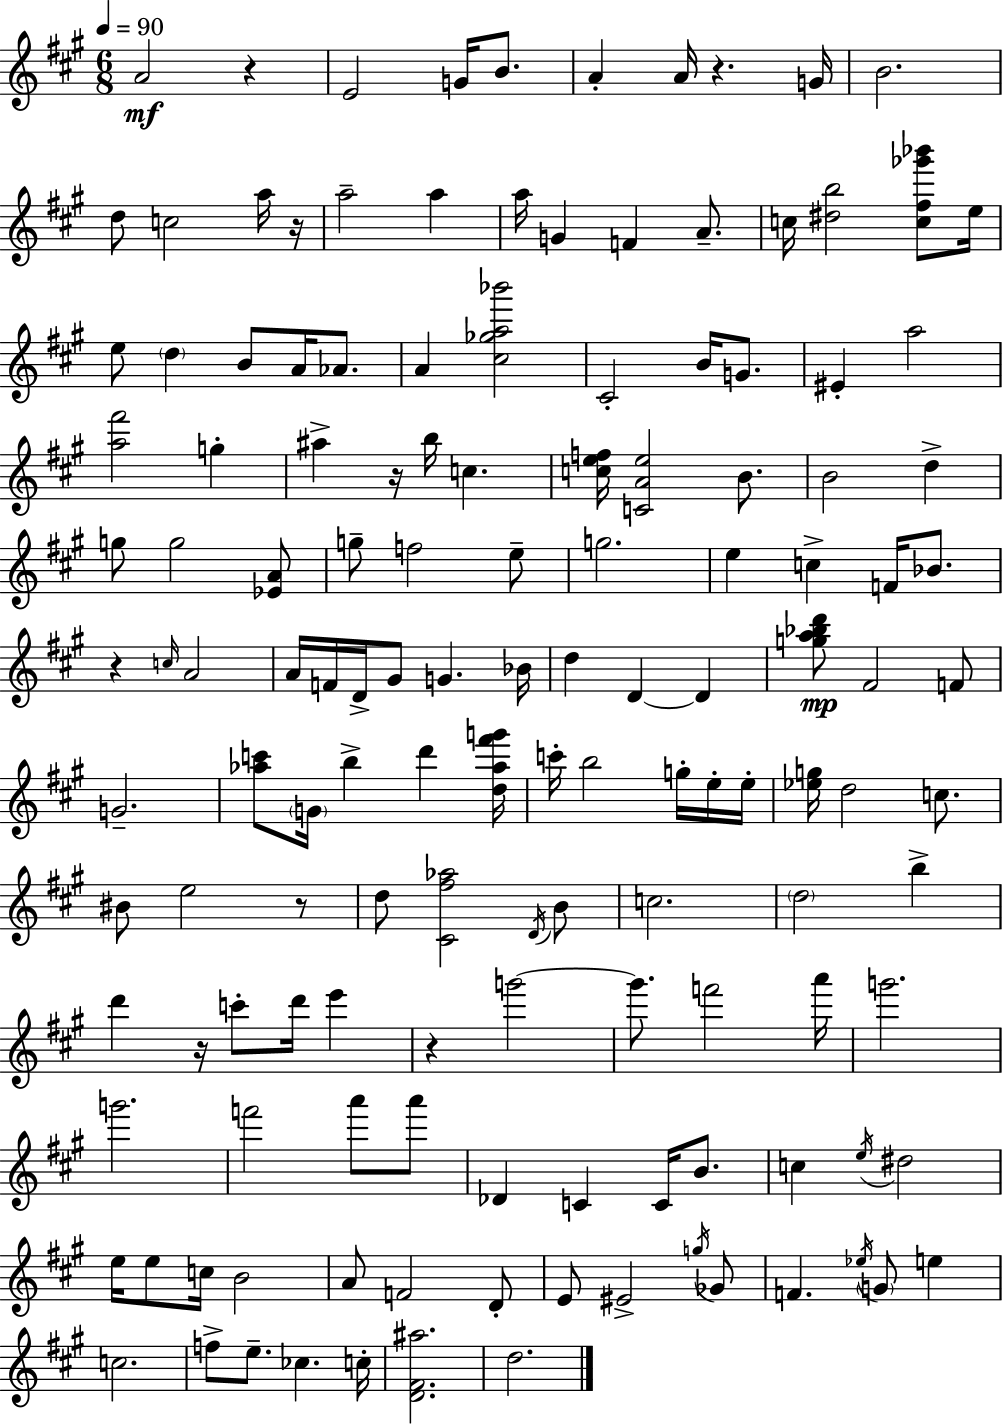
A4/h R/q E4/h G4/s B4/e. A4/q A4/s R/q. G4/s B4/h. D5/e C5/h A5/s R/s A5/h A5/q A5/s G4/q F4/q A4/e. C5/s [D#5,B5]/h [C5,F#5,Gb6,Bb6]/e E5/s E5/e D5/q B4/e A4/s Ab4/e. A4/q [C#5,Gb5,A5,Bb6]/h C#4/h B4/s G4/e. E#4/q A5/h [A5,F#6]/h G5/q A#5/q R/s B5/s C5/q. [C5,E5,F5]/s [C4,A4,E5]/h B4/e. B4/h D5/q G5/e G5/h [Eb4,A4]/e G5/e F5/h E5/e G5/h. E5/q C5/q F4/s Bb4/e. R/q {C5/s} A4/h A4/s F4/s D4/s G#4/e G4/q. Bb4/s D5/q D4/q D4/q [G5,A5,Bb5,D6]/e F#4/h F4/e G4/h. [Ab5,C6]/e G4/s B5/q D6/q [D5,Ab5,F#6,G6]/s C6/s B5/h G5/s E5/s E5/s [Eb5,G5]/s D5/h C5/e. B#4/e E5/h R/e D5/e [C#4,F#5,Ab5]/h {D4/s} B4/e C5/h. D5/h B5/q D6/q R/s C6/e D6/s E6/q R/q G6/h G6/e. F6/h A6/s G6/h. G6/h. F6/h A6/e A6/e Db4/q C4/q C4/s B4/e. C5/q {E5/s} D#5/h E5/s E5/e C5/s B4/h A4/e F4/h D4/e E4/e E#4/h {G5/s} Gb4/e F4/q. {Eb5/s} G4/e E5/q C5/h. F5/e E5/e. Cb5/q. C5/s [D4,F#4,A#5]/h. D5/h.